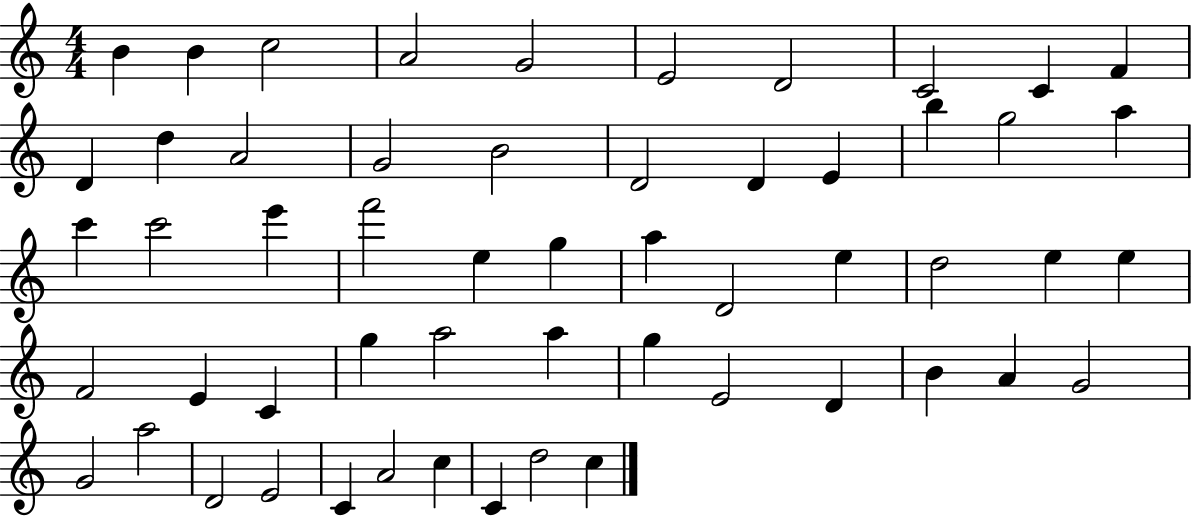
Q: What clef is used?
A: treble